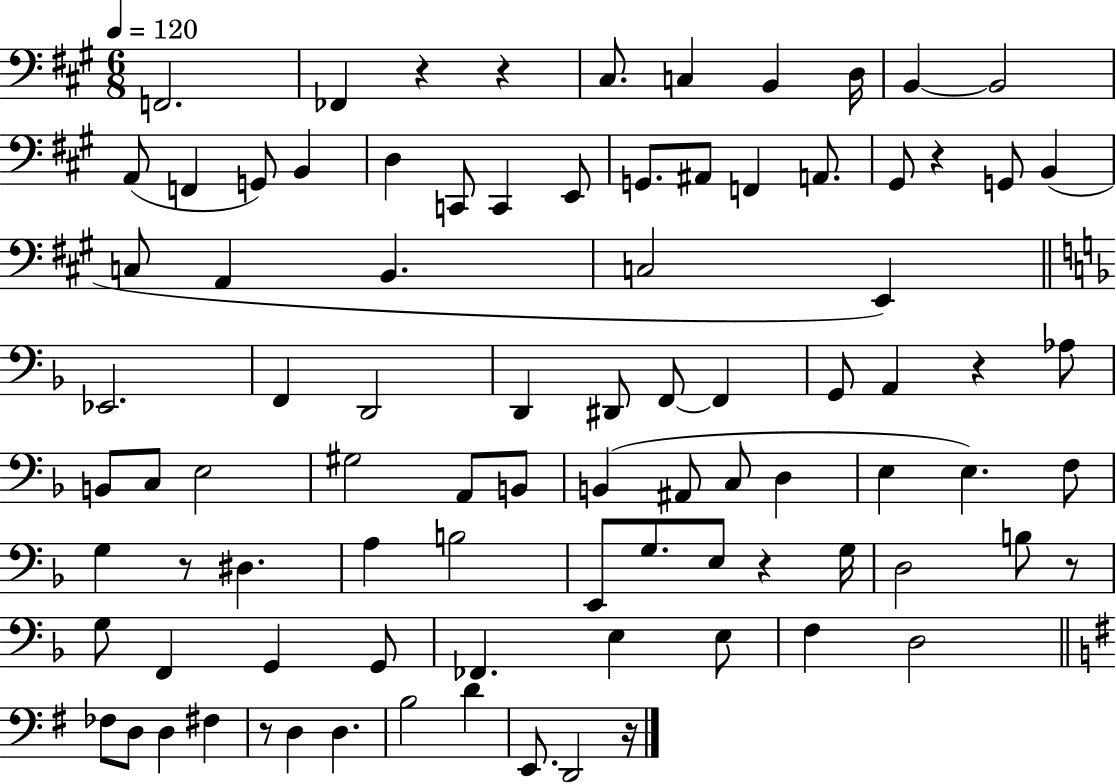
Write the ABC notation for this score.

X:1
T:
M:6/8
L:1/8
Q:1/4=120
K:A clef=bass
=F,,6 | _F,,2 z2 z2 | C,3/2 =C,2 B,,2 D,/2 | B,,2- B,,4 |
(A,, =F,,2 =G,,) B,,2 | D,2 =C,, =C,,2 E,, | =G,,3/2 ^A,, =F,,2 =A,,3/2 | G,, z2 =G,, (B,,2 |
=C, A,,2 B,,3 | =C,4 E,,2) ||
K:F clef=bass
_E,,6 | F,,2 D,,4 | D,,2 ^D,, F,,- F,,2 | G,, A,,2 z2 _A, |
=B,, C, E,4 | ^G,4 A,, =B,, | (=B,,2 ^A,, C, D,2 | E,2 E,3) F, |
G,2 z ^D,3 | A,2 =B,4 | E,, G,3/2 E, z2 G,/2 | D,4 =B, z |
G, F,,2 G,,2 G,, | _F,,3 E,2 E, | F,2 D,4 ||
K:Em clef=bass
_F, D, D,2 ^F,2 | z D,2 D,3 | B,4 D2 | E,,3/2 D,,4 z/2 |]